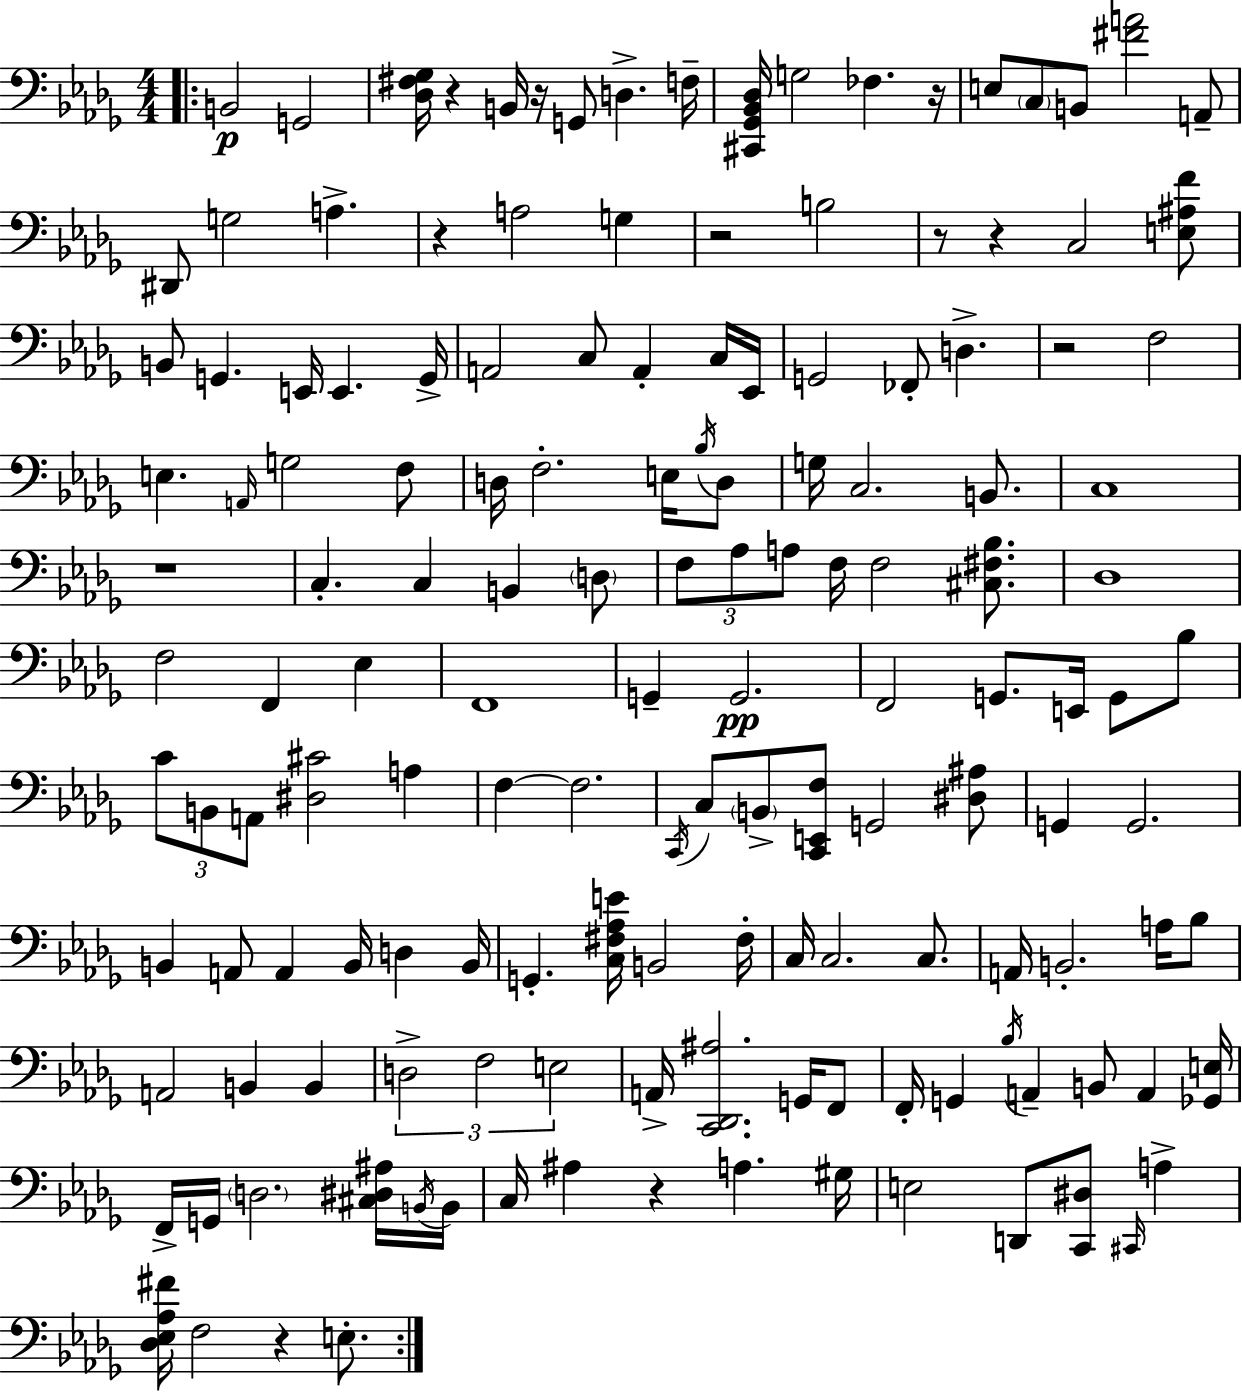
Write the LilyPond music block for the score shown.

{
  \clef bass
  \numericTimeSignature
  \time 4/4
  \key bes \minor
  \repeat volta 2 { \bar ".|:" b,2\p g,2 | <des fis ges>16 r4 b,16 r16 g,8 d4.-> f16-- | <cis, ges, bes, des>16 g2 fes4. r16 | e8 \parenthesize c8 b,8 <fis' a'>2 a,8-- | \break dis,8 g2 a4.-> | r4 a2 g4 | r2 b2 | r8 r4 c2 <e ais f'>8 | \break b,8 g,4. e,16 e,4. g,16-> | a,2 c8 a,4-. c16 ees,16 | g,2 fes,8-. d4.-> | r2 f2 | \break e4. \grace { a,16 } g2 f8 | d16 f2.-. e16 \acciaccatura { bes16 } d8 | g16 c2. b,8. | c1 | \break r1 | c4.-. c4 b,4 \parenthesize d8 | \tuplet 3/2 { f8 aes8 a8 } f16 f2 <cis fis bes>8. | des1 | \break f2 f,4 ees4 | f,1 | g,4-- g,2.\pp | f,2 g,8. e,16 g,8 bes8 | \break \tuplet 3/2 { c'8 b,8 a,8 } <dis cis'>2 a4 | f4~ f2. | \acciaccatura { c,16 } c8 \parenthesize b,8-> <c, e, f>8 g,2 <dis ais>8 | g,4 g,2. | \break b,4 a,8 a,4 b,16 d4 b,16 | g,4.-. <c fis aes e'>16 b,2 fis16-. | c16 c2. c8. | a,16 b,2.-. a16 bes8 | \break a,2 b,4 b,4 | \tuplet 3/2 { d2-> f2 e2 } | a,16-> <c, des, ais>2. g,16 f,8 | f,16-. g,4 \acciaccatura { bes16 } a,4-- b,8 a,4 <ges, e>16 | \break f,16-> g,16 \parenthesize d2. <cis dis ais>16 \acciaccatura { b,16 } b,16 | c16 ais4 r4 a4. gis16 | e2 d,8 <c, dis>8 \grace { cis,16 } a4-> | <des ees aes fis'>16 f2 r4 e8.-. | \break }
}